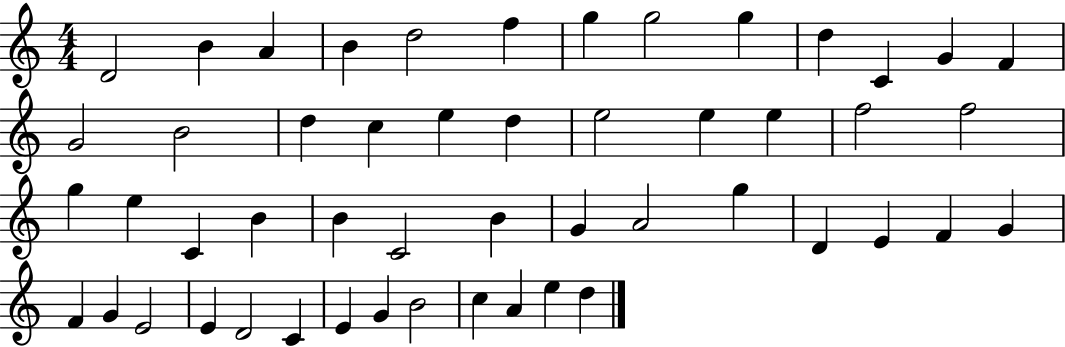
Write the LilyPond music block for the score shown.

{
  \clef treble
  \numericTimeSignature
  \time 4/4
  \key c \major
  d'2 b'4 a'4 | b'4 d''2 f''4 | g''4 g''2 g''4 | d''4 c'4 g'4 f'4 | \break g'2 b'2 | d''4 c''4 e''4 d''4 | e''2 e''4 e''4 | f''2 f''2 | \break g''4 e''4 c'4 b'4 | b'4 c'2 b'4 | g'4 a'2 g''4 | d'4 e'4 f'4 g'4 | \break f'4 g'4 e'2 | e'4 d'2 c'4 | e'4 g'4 b'2 | c''4 a'4 e''4 d''4 | \break \bar "|."
}